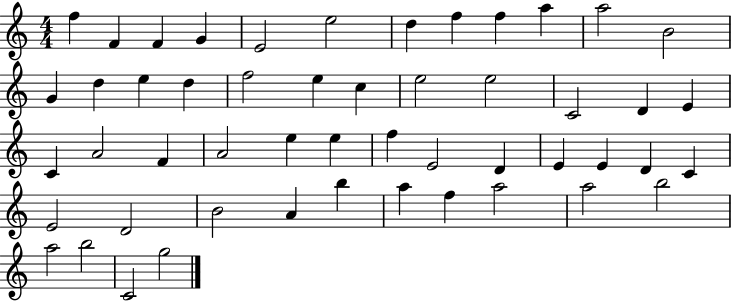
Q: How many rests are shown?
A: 0